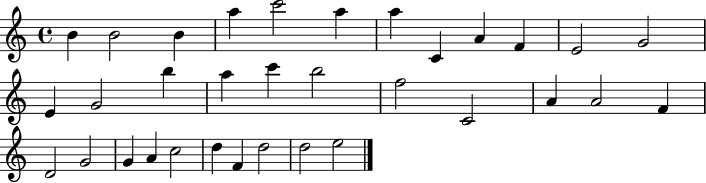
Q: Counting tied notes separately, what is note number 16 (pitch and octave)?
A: A5